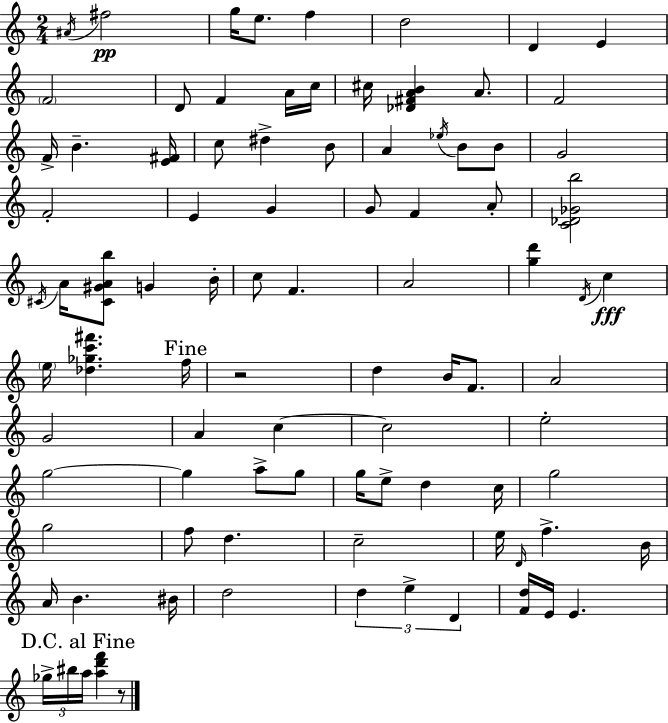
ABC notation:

X:1
T:
M:2/4
L:1/8
K:Am
{/^A/2} !pp!^f4 | g/2 e3/2 f2 | d4 | D2 E2 |
F4 | D F2 A/2 c/2 | ^c/2 [_D^FAB]2 A3/2 | F4 |
!accent!F/2 !tenuto!B3 [E^F]/2 | c !accent!^d2 B | A2 {/_e/2} B B | G4 |
.F4 | E2 G2 | G F2 .A | [C_D_Gb]4 |
{/^C/2} A/2 [^C^GAb] =G2 .B/2 | c F3 | A4 | [gd']2 {/D/2} !fff!c2 |
e/2 [_d_gc'^f']3 =f/2 "^Fine"| z4 | d2 B/2 F3/2 | A4 |
G4 | A2 c2- | c4 | .e4 |
g4- | g2 !accent!a g | g/2 !accent!e d2 c/2 | g4 |
g4 | f d3 | !tenuto!c4 | e/2 {D/2} !accent!f3 B/2 |
A/2 B3 ^B/2 | d4 | (3d2 !accent!e2 D2 | [Fd]/2 E/2 E3 |
(3!accent!_g/2 ^b/2 a/2 [ad'f']2 z "^D.C. al Fine"|]